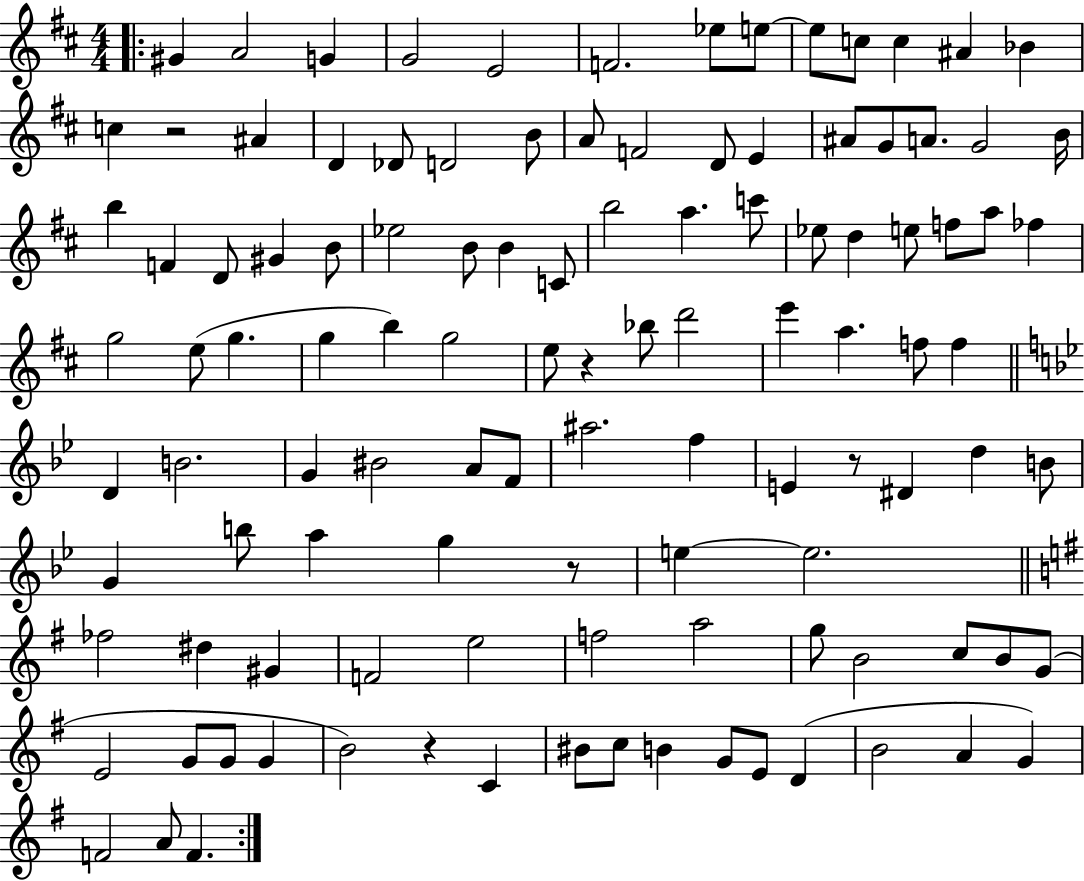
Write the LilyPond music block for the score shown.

{
  \clef treble
  \numericTimeSignature
  \time 4/4
  \key d \major
  \repeat volta 2 { \bar ".|:" gis'4 a'2 g'4 | g'2 e'2 | f'2. ees''8 e''8~ | e''8 c''8 c''4 ais'4 bes'4 | \break c''4 r2 ais'4 | d'4 des'8 d'2 b'8 | a'8 f'2 d'8 e'4 | ais'8 g'8 a'8. g'2 b'16 | \break b''4 f'4 d'8 gis'4 b'8 | ees''2 b'8 b'4 c'8 | b''2 a''4. c'''8 | ees''8 d''4 e''8 f''8 a''8 fes''4 | \break g''2 e''8( g''4. | g''4 b''4) g''2 | e''8 r4 bes''8 d'''2 | e'''4 a''4. f''8 f''4 | \break \bar "||" \break \key bes \major d'4 b'2. | g'4 bis'2 a'8 f'8 | ais''2. f''4 | e'4 r8 dis'4 d''4 b'8 | \break g'4 b''8 a''4 g''4 r8 | e''4~ e''2. | \bar "||" \break \key g \major fes''2 dis''4 gis'4 | f'2 e''2 | f''2 a''2 | g''8 b'2 c''8 b'8 g'8( | \break e'2 g'8 g'8 g'4 | b'2) r4 c'4 | bis'8 c''8 b'4 g'8 e'8 d'4( | b'2 a'4 g'4) | \break f'2 a'8 f'4. | }
}